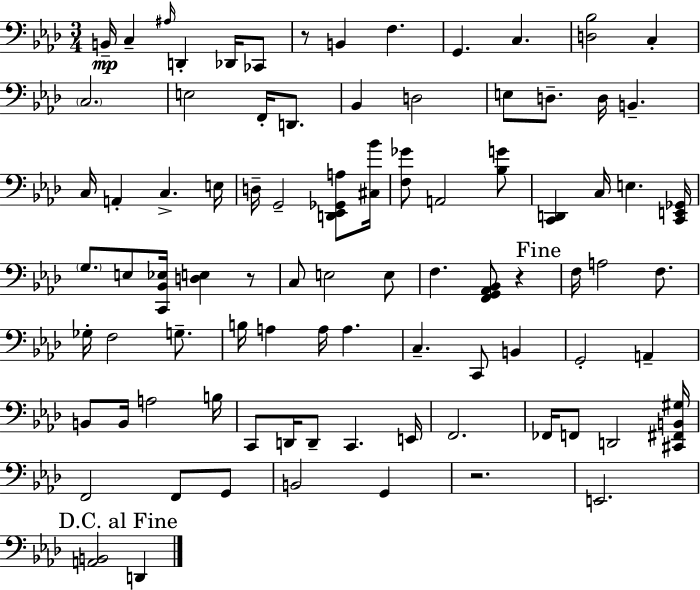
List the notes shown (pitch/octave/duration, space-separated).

B2/s C3/q {A#3/s} D2/q Db2/s Cb2/e R/e B2/q F3/q. G2/q. C3/q. [D3,Bb3]/h C3/q C3/h. E3/h F2/s D2/e. Bb2/q D3/h E3/e D3/e. D3/s B2/q. C3/s A2/q C3/q. E3/s D3/s G2/h [D2,Eb2,Gb2,A3]/e [C#3,Bb4]/s [F3,Gb4]/e A2/h [Bb3,G4]/e [C2,D2]/q C3/s E3/q. [C2,E2,Gb2]/s G3/e. E3/e [C2,Bb2,Eb3]/s [D3,E3]/q R/e C3/e E3/h E3/e F3/q. [F2,G2,Ab2,Bb2]/e R/q F3/s A3/h F3/e. Gb3/s F3/h G3/e. B3/s A3/q A3/s A3/q. C3/q. C2/e B2/q G2/h A2/q B2/e B2/s A3/h B3/s C2/e D2/s D2/e C2/q. E2/s F2/h. Fb2/s F2/e D2/h [C#2,F#2,B2,G#3]/s F2/h F2/e G2/e B2/h G2/q R/h. E2/h. [A2,B2]/h D2/q